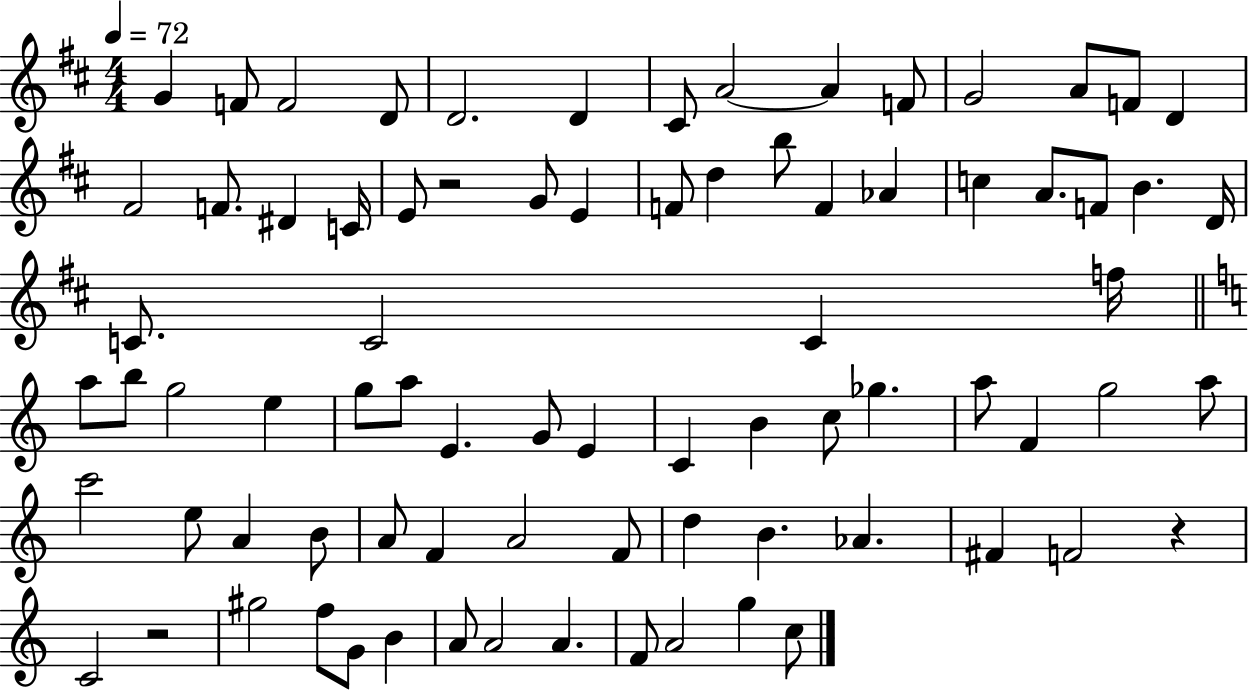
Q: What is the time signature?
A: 4/4